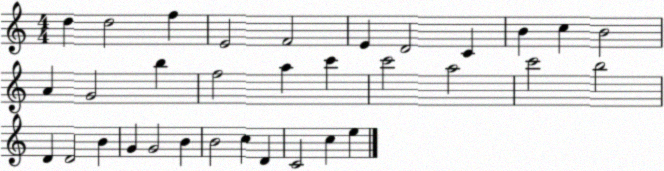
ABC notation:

X:1
T:
M:4/4
L:1/8
K:C
d2 d4 f2 | E4 F4 | E2 D4 C2 | B2 c2 B4 |
A2 G4 b2 | f4 a2 c'2 | c'4 a4 | c'4 b4 |
D2 D4 B2 | G2 G4 B2 | B4 c2 D2 | C4 c2 e2 |]